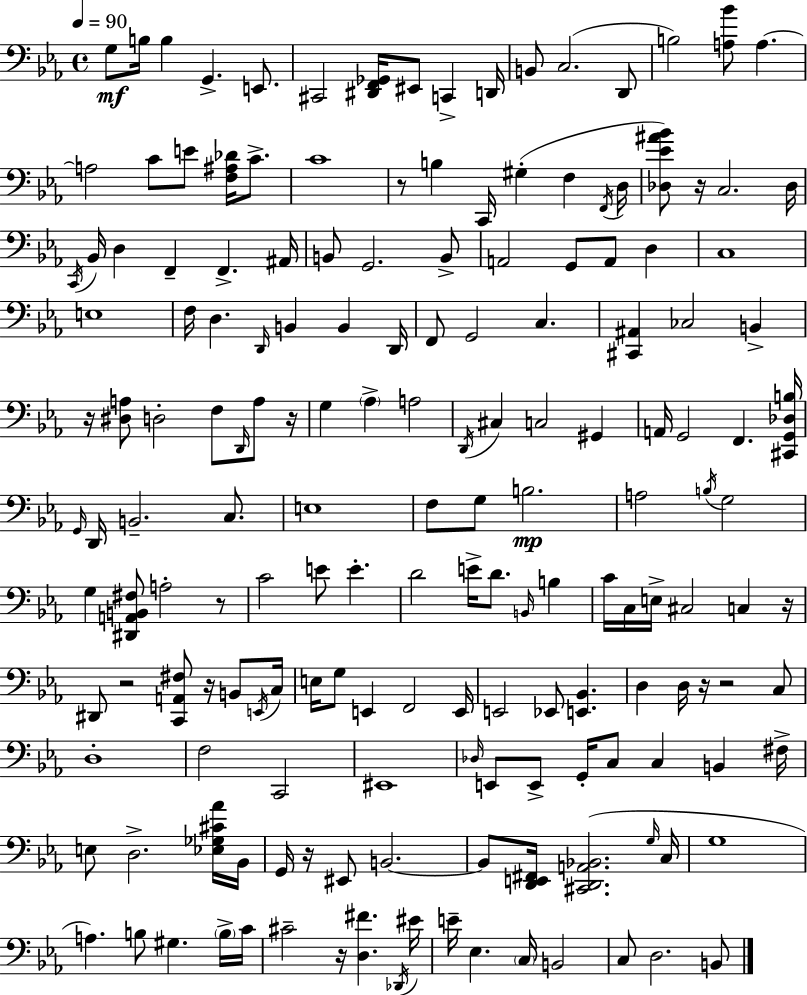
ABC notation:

X:1
T:
M:C
L:1/8
Q:1/4=90
K:Eb clef=bass
!mf!G, =B,/2 =B,2 !accent!G,,3 =E,,3/2 | ^C,,4 [^D,,F,,_G,,]/2 ^E,, !accent!=C,,2 =D,,/2 | =B,, (C,6 D,, | =B,4) [=A,_B] =A,3- |
=A,4 C =E [F,^A,_D]/2 !accent!C3/2 | C8 | z =B,2 C,,/2 (.^G,2 F,2 {/F,,/2} D,/2 | [_D,E^AB]) z/2 C,6 _D,/2 |
{/C,,/2} B,,/2 D,2 !tenuto!F,,2 !accent!F,,3 ^A,,/2 | =B,, G,,6 !accent!=B,, | =A,,4 G,, =A,, D,2 | C,8 |
=E,8 | F,/2 D,3 {D,,/2} =B,,2 =B,,2 D,,/2 | F,, G,,4 C,3 | [^C,,^A,,]2 _C,4 !accent!=B,,2 |
z/2 [^D,=A,] .=D,4 F, {=D,,/2} =A, z/2 | G,2 !accent!A,2 =A,4 | {/D,,/2} ^C,2 =C,4 ^G,,2 | =A,,/2 G,,4 F,,3 [^C,,G,,_D,=B,]/2 |
{G,,/2} D,,/2 !tenuto!=B,,6 C,3/2 | =E,8 | F, G, !mp!=B,6 | =A,4 {/=B,/2} G,4 |
G,2 [^D,,=A,,=B,,^F,] .=A,4 z | C4 =E .=E3 | D4 !accent!=E/2 D3/2 {=B,,/2} =B,2 | C/2 C,/2 !accent!=E,/2 ^C,4 =C,2 z/2 |
^D,, z4 [C,,=A,,^F,] z/2 =B,, {/=E,,/2} C,/2 | =E,/2 G, =E,,2 F,,4 =E,,/2 | =E,,4 _E,, [=E,,B,,]3 | D,2 D,/2 z/2 z4 C, |
.D,8 | F,4 C,,4 | ^E,,8 | {_D,/2} =E,, !accent!=E,, .G,,/2 C, C,2 =B,,2 !accent!^F,/2 |
=E, !accent!D,6 [_E,_G,^CA]/2 B,,/2 | G,,/2 z/2 ^E,, =B,,6- | =B,, [D,,=E,,^F,,]/2 ([^C,,D,,=A,,_B,,]6 {G,/2} =C,/2 | G,8 |
=A,3) =B, ^G,3 !accent!=B,/2 C/2 | !tenuto!^C4 z/2 [D,^F]3 {/_D,,/2} ^E/2 | !tenuto!=E/2 _E,3 C,/2 =B,,4 | C, D,6 =B,, |]